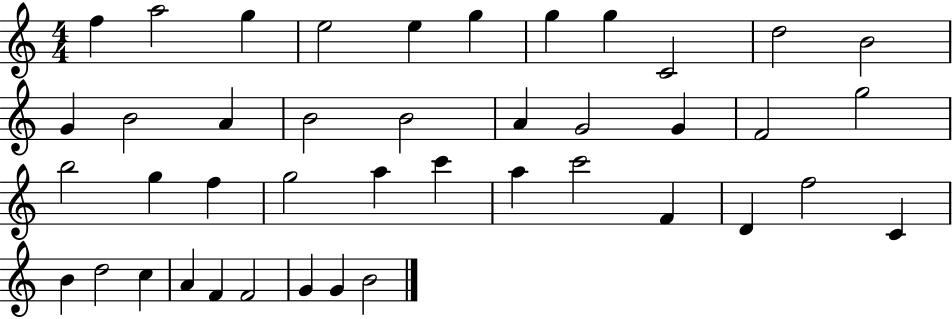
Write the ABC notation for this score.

X:1
T:
M:4/4
L:1/8
K:C
f2 a4 g2 | e4 e2 g2 | g2 g2 C4 | d4 B4 |
G2 B4 A2 | B4 B4 | A2 G4 G2 | F4 g4 |
b4 g2 f2 | g4 a2 c'2 | a2 c'4 F2 | D2 f4 C2 |
B2 d4 c2 | A2 F2 F4 | G2 G2 B4 |]